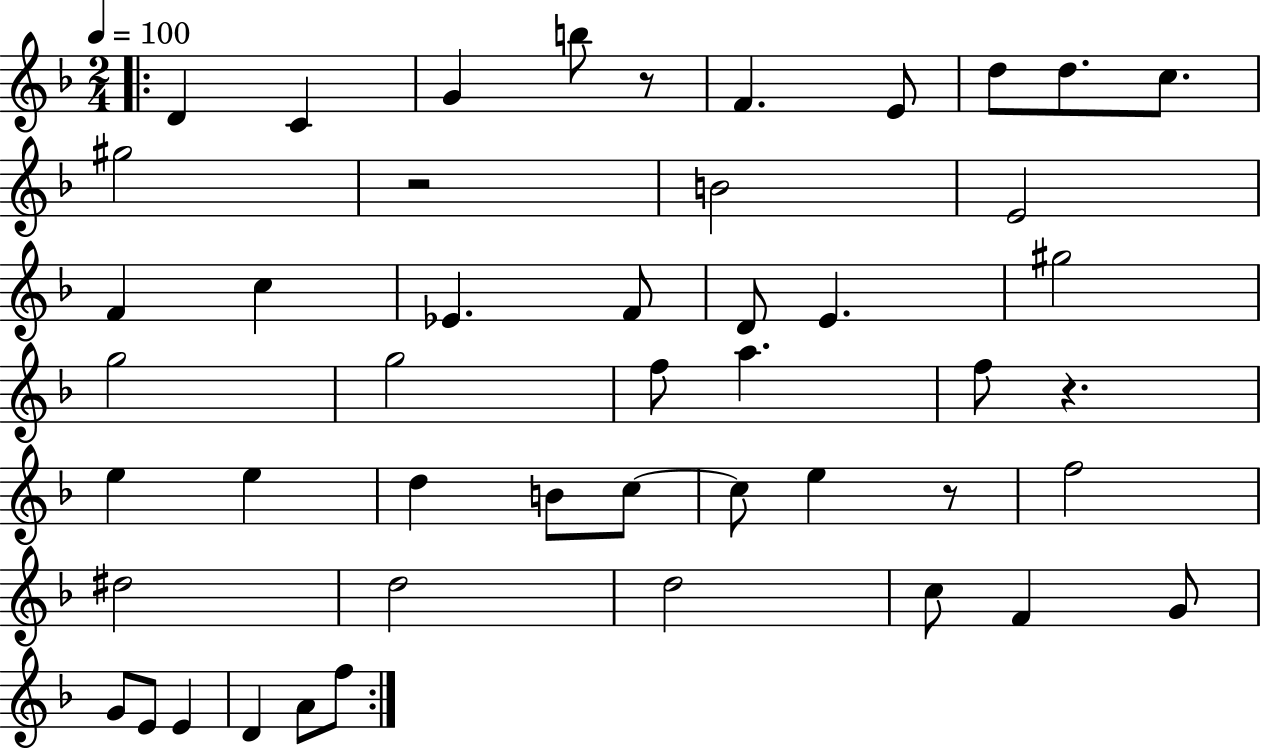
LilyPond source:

{
  \clef treble
  \numericTimeSignature
  \time 2/4
  \key f \major
  \tempo 4 = 100
  \repeat volta 2 { \bar ".|:" d'4 c'4 | g'4 b''8 r8 | f'4. e'8 | d''8 d''8. c''8. | \break gis''2 | r2 | b'2 | e'2 | \break f'4 c''4 | ees'4. f'8 | d'8 e'4. | gis''2 | \break g''2 | g''2 | f''8 a''4. | f''8 r4. | \break e''4 e''4 | d''4 b'8 c''8~ | c''8 e''4 r8 | f''2 | \break dis''2 | d''2 | d''2 | c''8 f'4 g'8 | \break g'8 e'8 e'4 | d'4 a'8 f''8 | }
}